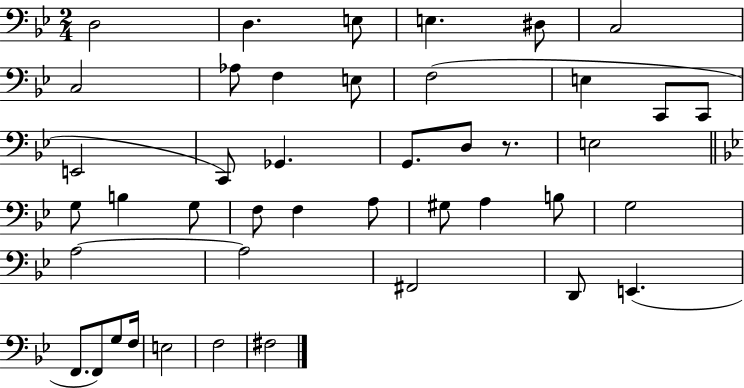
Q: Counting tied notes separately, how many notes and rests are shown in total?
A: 43